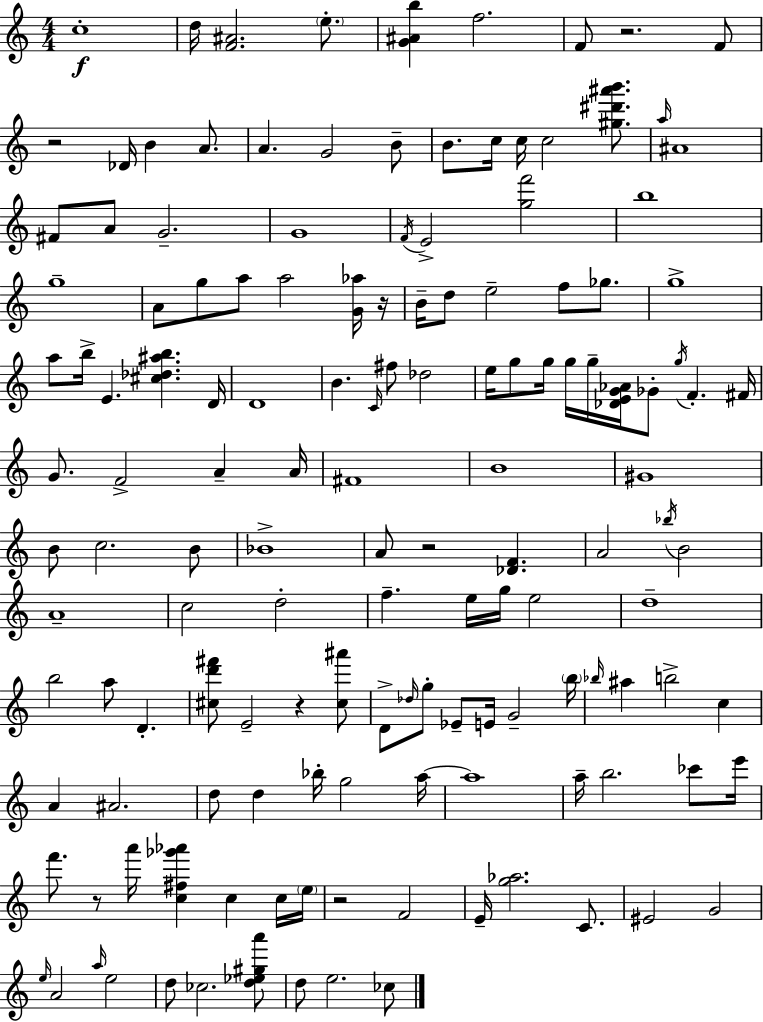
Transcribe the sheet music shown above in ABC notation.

X:1
T:
M:4/4
L:1/8
K:C
!f!.c8 | d/2 [F^A]6 .e3/2 | [G^Ab]2 f6 | F z6 F |
z4 _D/2 B2 A3/2 | A3 G4 !tenuto!B | B3/2 c/2 c/2 c4 [^g^d'^a'b']3/2 | {a/2} ^A8 |
^F A !tenuto!G6 | G8 | {/F/2} !accent!E4 [gf']4 | b8 |
!tenuto!g8 | A g a a4 [G_a]/2 z/2 | !tenuto!B/2 d !tenuto!e4 f _g3/2 | !accent!g8 |
a !accent!b/2 E3 [^c_d^ab]3 =D/2 | D8 | B3 {C/2} ^f _d4 | e/2 g g/2 g/2 !tenuto!g/2 [_DEG_A]/2 ._G {/=g/2} .F3 ^F/2 |
G3/2 !accent!F4 !tenuto!A2 A/2 | ^F8 | B8 | ^G8 |
B c6 B | !accent!_B8 | A z4 [_DF]3 | A4 {/_b/2} =B4 |
!tenuto!A8 | c4 .d4 | !tenuto!f3 e/2 g/2 e4 | !tenuto!d8 |
b4 a .D3 | [^cd'^f'] !tenuto!E4 z2 [^c^a'] | !accent!D {_d/2} .g !tenuto!_E =E/2 !tenuto!G4 b/2 | {_b/2} ^a2 !accent!=b4 c2 |
A2 ^A6 | d d2 ._b/2 g4 a/2- | a8 | !tenuto!a/2 b6 _c' e'/2 |
f'3/2 z a'/2 [c^f_g'_a']2 c2 c/2 e/2 | z4 F4 | !tenuto!E/2 [g_a]6 C3/2 | ^E4 G4 |
{e/2} A4 {a/2} e4 | d _c6 [d_e^ga'] | d e6 _c |]